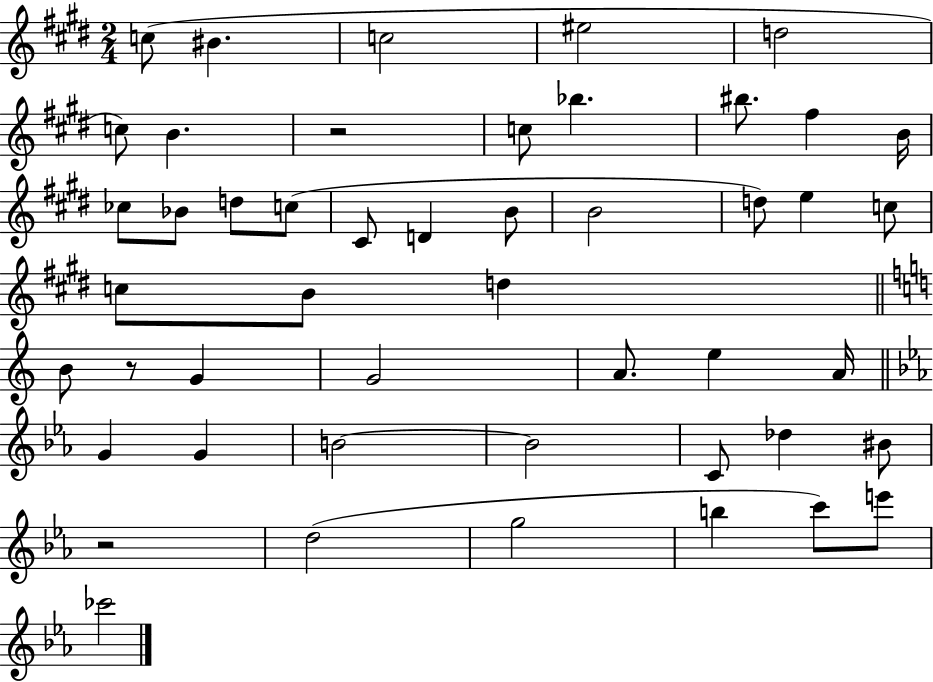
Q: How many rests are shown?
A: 3